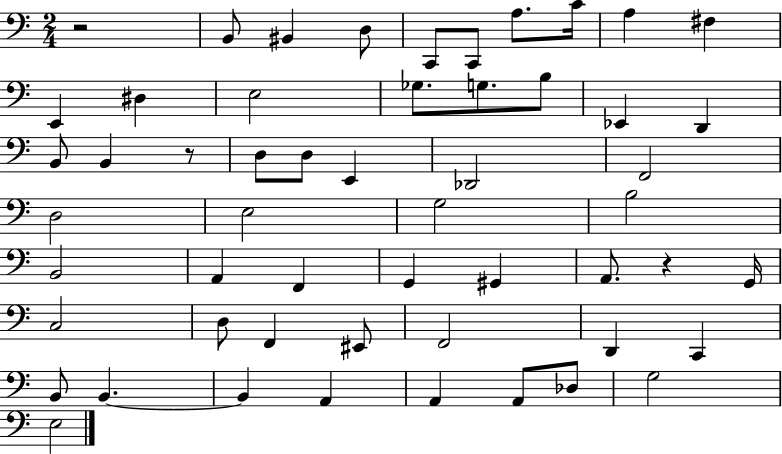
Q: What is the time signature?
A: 2/4